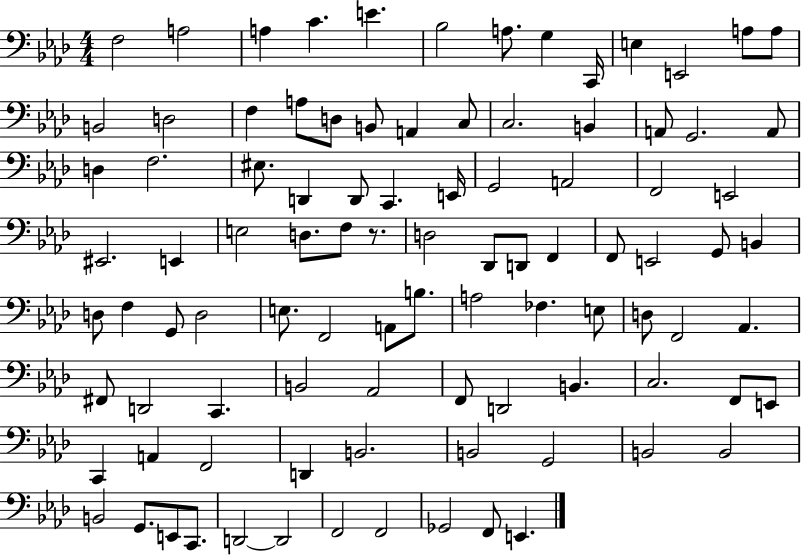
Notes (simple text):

F3/h A3/h A3/q C4/q. E4/q. Bb3/h A3/e. G3/q C2/s E3/q E2/h A3/e A3/e B2/h D3/h F3/q A3/e D3/e B2/e A2/q C3/e C3/h. B2/q A2/e G2/h. A2/e D3/q F3/h. E#3/e. D2/q D2/e C2/q. E2/s G2/h A2/h F2/h E2/h E#2/h. E2/q E3/h D3/e. F3/e R/e. D3/h Db2/e D2/e F2/q F2/e E2/h G2/e B2/q D3/e F3/q G2/e D3/h E3/e. F2/h A2/e B3/e. A3/h Fb3/q. E3/e D3/e F2/h Ab2/q. F#2/e D2/h C2/q. B2/h Ab2/h F2/e D2/h B2/q. C3/h. F2/e E2/e C2/q A2/q F2/h D2/q B2/h. B2/h G2/h B2/h B2/h B2/h G2/e. E2/e C2/e. D2/h D2/h F2/h F2/h Gb2/h F2/e E2/q.